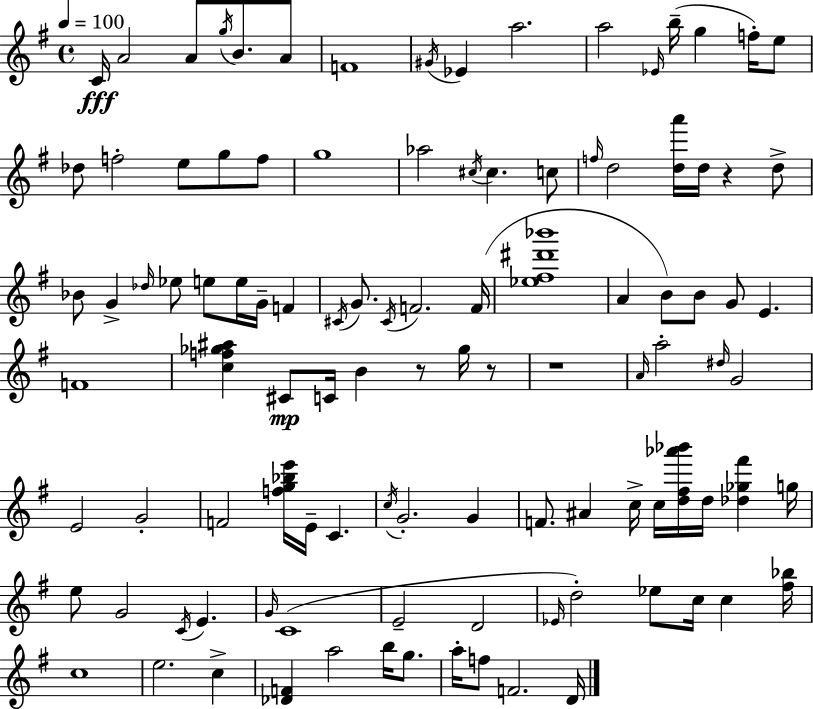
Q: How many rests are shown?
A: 4